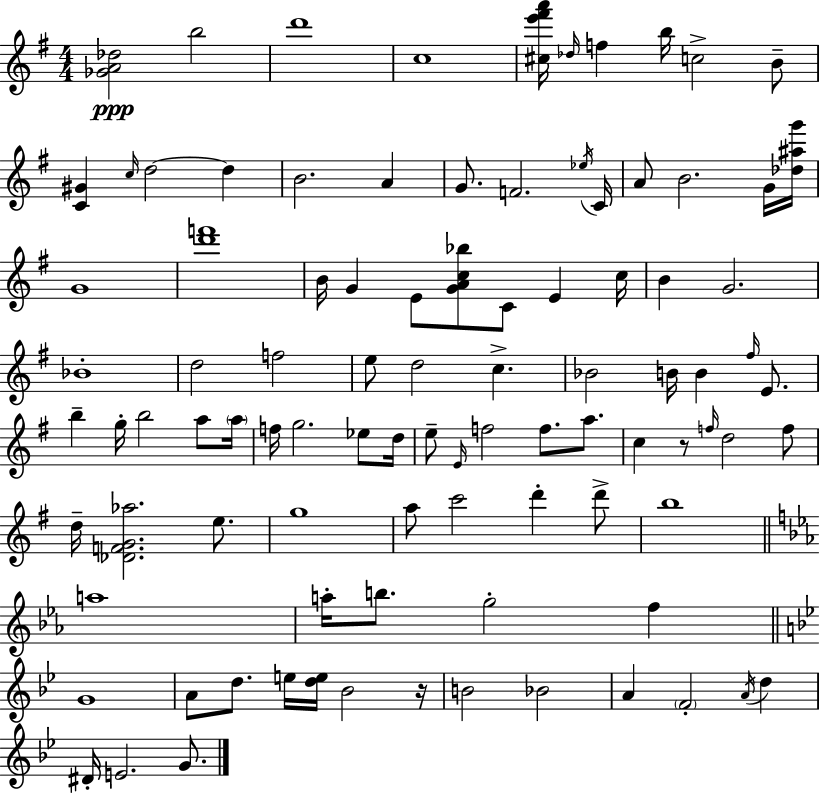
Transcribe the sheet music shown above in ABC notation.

X:1
T:
M:4/4
L:1/8
K:Em
!ppp![_GA_d]4 b4 | d'8 | c8 | [^ce'f'a']/2 {_d/2} =f2 b/2 !accent!=c4 !tenuto!B |
[C^G]2 {c/2} d4- d2 | B6 A2 | G3/2 =F6 {/_e/2} C/2 | A B6 G/2 [_d^ag']/2 |
G8 | [d'=f']8 | B/2 G2 E [GAc_b] C E2 c/2 | B2 G6 |
._B8 | d4 =f4 | e d4 !accent!c3 | _B4 =B/2 =B2 {f/2} E3/2 |
!tenuto!b2 .g/2 b4 a a/2 | =f/2 g6 _e d/2 | !tenuto!e {E/2} =f4 =f3/2 a3/2 | c2 z {=f/2} d4 =f |
!tenuto!d/2 [_D=FG_a]6 e3/2 | g8 | a c'4 .d'2 !accent!d' | b8 ||
K:Eb
=a8 | .=a/2 =b3/2 .g4 f2 ||
K:Bb
G8 | A d3/2 =e/2 [d=e]/2 B4 z/2 | =B4 _B4 | A2 .F4 {/A/2} d2 |
.^D/2 =E6 G3/2 |]